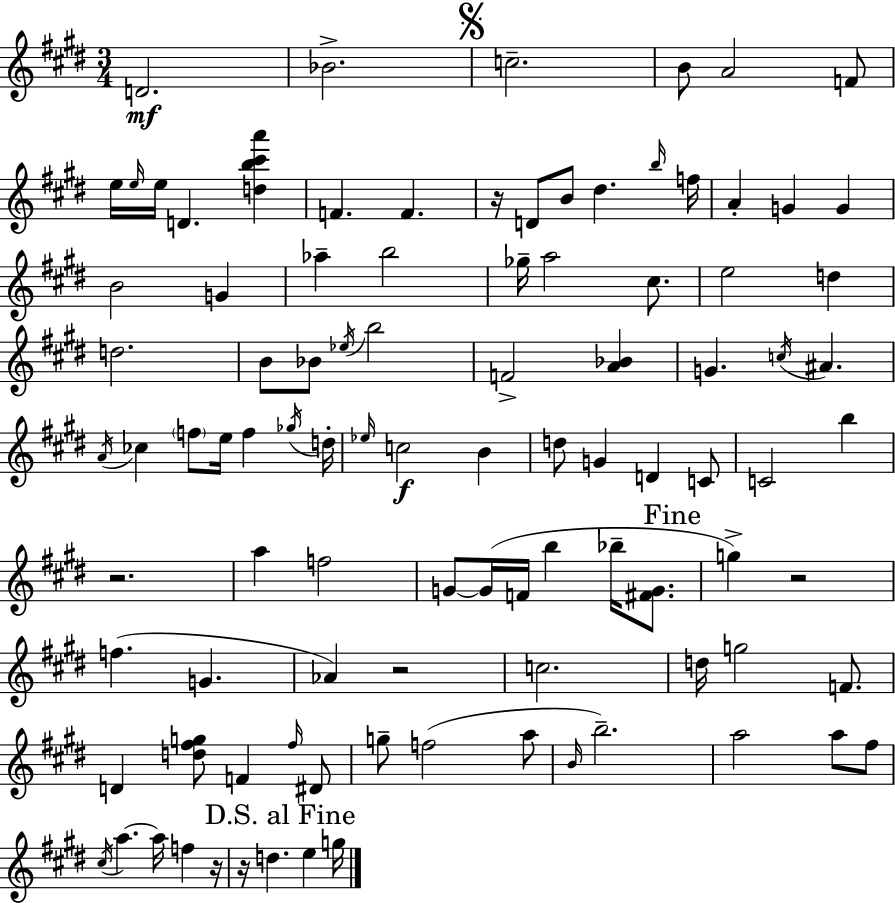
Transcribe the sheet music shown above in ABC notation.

X:1
T:
M:3/4
L:1/8
K:E
!mf!=D6 | !accent!_B6 !segno!| !tenuto!=c6 | B A4 =F |
e/2 {e/2} e/2 =D3 [=dbc'a']2 | =F3 =F3 | z/2 =D B ^d3 {b/2} =f/2 | .A2 =G2 =G2 |
B4 =G2 | !tenuto!_a2 b4 | !tenuto!_g/2 a4 c3/2 | e4 =d2 |
=d6 | B _B {/_e/2} =b4 | !accent!=F4 [A_B]2 | =G3 {/=c/2} ^A3 |
{/A/2} _c2 =f e/2 =f2 {/_g/2} .=d/2 | {_e/2} !f!=c4 B2 | =d =G2 =D2 =C | =C4 b2 |
z6 | a2 =f4 | =G- (=G/2 =F/2 b2 !tenuto!_b/2 [^F=G]3/2 "^Fine"| !accent!=g2) z4 |
(=f3 =G3 | _A2) z4 | =c6 | =d/2 =g4 =F3/2 |
=D2 [=df=g] =F2 {^f/2} ^D | !tenuto!=g (=f4 a | {B/2} !tenuto!b6) | a4 a f |
{/c/2} a3- a/2 =f2 z/2 | z/2 =d3 e2 =g/2 "^D.S. al Fine"|]